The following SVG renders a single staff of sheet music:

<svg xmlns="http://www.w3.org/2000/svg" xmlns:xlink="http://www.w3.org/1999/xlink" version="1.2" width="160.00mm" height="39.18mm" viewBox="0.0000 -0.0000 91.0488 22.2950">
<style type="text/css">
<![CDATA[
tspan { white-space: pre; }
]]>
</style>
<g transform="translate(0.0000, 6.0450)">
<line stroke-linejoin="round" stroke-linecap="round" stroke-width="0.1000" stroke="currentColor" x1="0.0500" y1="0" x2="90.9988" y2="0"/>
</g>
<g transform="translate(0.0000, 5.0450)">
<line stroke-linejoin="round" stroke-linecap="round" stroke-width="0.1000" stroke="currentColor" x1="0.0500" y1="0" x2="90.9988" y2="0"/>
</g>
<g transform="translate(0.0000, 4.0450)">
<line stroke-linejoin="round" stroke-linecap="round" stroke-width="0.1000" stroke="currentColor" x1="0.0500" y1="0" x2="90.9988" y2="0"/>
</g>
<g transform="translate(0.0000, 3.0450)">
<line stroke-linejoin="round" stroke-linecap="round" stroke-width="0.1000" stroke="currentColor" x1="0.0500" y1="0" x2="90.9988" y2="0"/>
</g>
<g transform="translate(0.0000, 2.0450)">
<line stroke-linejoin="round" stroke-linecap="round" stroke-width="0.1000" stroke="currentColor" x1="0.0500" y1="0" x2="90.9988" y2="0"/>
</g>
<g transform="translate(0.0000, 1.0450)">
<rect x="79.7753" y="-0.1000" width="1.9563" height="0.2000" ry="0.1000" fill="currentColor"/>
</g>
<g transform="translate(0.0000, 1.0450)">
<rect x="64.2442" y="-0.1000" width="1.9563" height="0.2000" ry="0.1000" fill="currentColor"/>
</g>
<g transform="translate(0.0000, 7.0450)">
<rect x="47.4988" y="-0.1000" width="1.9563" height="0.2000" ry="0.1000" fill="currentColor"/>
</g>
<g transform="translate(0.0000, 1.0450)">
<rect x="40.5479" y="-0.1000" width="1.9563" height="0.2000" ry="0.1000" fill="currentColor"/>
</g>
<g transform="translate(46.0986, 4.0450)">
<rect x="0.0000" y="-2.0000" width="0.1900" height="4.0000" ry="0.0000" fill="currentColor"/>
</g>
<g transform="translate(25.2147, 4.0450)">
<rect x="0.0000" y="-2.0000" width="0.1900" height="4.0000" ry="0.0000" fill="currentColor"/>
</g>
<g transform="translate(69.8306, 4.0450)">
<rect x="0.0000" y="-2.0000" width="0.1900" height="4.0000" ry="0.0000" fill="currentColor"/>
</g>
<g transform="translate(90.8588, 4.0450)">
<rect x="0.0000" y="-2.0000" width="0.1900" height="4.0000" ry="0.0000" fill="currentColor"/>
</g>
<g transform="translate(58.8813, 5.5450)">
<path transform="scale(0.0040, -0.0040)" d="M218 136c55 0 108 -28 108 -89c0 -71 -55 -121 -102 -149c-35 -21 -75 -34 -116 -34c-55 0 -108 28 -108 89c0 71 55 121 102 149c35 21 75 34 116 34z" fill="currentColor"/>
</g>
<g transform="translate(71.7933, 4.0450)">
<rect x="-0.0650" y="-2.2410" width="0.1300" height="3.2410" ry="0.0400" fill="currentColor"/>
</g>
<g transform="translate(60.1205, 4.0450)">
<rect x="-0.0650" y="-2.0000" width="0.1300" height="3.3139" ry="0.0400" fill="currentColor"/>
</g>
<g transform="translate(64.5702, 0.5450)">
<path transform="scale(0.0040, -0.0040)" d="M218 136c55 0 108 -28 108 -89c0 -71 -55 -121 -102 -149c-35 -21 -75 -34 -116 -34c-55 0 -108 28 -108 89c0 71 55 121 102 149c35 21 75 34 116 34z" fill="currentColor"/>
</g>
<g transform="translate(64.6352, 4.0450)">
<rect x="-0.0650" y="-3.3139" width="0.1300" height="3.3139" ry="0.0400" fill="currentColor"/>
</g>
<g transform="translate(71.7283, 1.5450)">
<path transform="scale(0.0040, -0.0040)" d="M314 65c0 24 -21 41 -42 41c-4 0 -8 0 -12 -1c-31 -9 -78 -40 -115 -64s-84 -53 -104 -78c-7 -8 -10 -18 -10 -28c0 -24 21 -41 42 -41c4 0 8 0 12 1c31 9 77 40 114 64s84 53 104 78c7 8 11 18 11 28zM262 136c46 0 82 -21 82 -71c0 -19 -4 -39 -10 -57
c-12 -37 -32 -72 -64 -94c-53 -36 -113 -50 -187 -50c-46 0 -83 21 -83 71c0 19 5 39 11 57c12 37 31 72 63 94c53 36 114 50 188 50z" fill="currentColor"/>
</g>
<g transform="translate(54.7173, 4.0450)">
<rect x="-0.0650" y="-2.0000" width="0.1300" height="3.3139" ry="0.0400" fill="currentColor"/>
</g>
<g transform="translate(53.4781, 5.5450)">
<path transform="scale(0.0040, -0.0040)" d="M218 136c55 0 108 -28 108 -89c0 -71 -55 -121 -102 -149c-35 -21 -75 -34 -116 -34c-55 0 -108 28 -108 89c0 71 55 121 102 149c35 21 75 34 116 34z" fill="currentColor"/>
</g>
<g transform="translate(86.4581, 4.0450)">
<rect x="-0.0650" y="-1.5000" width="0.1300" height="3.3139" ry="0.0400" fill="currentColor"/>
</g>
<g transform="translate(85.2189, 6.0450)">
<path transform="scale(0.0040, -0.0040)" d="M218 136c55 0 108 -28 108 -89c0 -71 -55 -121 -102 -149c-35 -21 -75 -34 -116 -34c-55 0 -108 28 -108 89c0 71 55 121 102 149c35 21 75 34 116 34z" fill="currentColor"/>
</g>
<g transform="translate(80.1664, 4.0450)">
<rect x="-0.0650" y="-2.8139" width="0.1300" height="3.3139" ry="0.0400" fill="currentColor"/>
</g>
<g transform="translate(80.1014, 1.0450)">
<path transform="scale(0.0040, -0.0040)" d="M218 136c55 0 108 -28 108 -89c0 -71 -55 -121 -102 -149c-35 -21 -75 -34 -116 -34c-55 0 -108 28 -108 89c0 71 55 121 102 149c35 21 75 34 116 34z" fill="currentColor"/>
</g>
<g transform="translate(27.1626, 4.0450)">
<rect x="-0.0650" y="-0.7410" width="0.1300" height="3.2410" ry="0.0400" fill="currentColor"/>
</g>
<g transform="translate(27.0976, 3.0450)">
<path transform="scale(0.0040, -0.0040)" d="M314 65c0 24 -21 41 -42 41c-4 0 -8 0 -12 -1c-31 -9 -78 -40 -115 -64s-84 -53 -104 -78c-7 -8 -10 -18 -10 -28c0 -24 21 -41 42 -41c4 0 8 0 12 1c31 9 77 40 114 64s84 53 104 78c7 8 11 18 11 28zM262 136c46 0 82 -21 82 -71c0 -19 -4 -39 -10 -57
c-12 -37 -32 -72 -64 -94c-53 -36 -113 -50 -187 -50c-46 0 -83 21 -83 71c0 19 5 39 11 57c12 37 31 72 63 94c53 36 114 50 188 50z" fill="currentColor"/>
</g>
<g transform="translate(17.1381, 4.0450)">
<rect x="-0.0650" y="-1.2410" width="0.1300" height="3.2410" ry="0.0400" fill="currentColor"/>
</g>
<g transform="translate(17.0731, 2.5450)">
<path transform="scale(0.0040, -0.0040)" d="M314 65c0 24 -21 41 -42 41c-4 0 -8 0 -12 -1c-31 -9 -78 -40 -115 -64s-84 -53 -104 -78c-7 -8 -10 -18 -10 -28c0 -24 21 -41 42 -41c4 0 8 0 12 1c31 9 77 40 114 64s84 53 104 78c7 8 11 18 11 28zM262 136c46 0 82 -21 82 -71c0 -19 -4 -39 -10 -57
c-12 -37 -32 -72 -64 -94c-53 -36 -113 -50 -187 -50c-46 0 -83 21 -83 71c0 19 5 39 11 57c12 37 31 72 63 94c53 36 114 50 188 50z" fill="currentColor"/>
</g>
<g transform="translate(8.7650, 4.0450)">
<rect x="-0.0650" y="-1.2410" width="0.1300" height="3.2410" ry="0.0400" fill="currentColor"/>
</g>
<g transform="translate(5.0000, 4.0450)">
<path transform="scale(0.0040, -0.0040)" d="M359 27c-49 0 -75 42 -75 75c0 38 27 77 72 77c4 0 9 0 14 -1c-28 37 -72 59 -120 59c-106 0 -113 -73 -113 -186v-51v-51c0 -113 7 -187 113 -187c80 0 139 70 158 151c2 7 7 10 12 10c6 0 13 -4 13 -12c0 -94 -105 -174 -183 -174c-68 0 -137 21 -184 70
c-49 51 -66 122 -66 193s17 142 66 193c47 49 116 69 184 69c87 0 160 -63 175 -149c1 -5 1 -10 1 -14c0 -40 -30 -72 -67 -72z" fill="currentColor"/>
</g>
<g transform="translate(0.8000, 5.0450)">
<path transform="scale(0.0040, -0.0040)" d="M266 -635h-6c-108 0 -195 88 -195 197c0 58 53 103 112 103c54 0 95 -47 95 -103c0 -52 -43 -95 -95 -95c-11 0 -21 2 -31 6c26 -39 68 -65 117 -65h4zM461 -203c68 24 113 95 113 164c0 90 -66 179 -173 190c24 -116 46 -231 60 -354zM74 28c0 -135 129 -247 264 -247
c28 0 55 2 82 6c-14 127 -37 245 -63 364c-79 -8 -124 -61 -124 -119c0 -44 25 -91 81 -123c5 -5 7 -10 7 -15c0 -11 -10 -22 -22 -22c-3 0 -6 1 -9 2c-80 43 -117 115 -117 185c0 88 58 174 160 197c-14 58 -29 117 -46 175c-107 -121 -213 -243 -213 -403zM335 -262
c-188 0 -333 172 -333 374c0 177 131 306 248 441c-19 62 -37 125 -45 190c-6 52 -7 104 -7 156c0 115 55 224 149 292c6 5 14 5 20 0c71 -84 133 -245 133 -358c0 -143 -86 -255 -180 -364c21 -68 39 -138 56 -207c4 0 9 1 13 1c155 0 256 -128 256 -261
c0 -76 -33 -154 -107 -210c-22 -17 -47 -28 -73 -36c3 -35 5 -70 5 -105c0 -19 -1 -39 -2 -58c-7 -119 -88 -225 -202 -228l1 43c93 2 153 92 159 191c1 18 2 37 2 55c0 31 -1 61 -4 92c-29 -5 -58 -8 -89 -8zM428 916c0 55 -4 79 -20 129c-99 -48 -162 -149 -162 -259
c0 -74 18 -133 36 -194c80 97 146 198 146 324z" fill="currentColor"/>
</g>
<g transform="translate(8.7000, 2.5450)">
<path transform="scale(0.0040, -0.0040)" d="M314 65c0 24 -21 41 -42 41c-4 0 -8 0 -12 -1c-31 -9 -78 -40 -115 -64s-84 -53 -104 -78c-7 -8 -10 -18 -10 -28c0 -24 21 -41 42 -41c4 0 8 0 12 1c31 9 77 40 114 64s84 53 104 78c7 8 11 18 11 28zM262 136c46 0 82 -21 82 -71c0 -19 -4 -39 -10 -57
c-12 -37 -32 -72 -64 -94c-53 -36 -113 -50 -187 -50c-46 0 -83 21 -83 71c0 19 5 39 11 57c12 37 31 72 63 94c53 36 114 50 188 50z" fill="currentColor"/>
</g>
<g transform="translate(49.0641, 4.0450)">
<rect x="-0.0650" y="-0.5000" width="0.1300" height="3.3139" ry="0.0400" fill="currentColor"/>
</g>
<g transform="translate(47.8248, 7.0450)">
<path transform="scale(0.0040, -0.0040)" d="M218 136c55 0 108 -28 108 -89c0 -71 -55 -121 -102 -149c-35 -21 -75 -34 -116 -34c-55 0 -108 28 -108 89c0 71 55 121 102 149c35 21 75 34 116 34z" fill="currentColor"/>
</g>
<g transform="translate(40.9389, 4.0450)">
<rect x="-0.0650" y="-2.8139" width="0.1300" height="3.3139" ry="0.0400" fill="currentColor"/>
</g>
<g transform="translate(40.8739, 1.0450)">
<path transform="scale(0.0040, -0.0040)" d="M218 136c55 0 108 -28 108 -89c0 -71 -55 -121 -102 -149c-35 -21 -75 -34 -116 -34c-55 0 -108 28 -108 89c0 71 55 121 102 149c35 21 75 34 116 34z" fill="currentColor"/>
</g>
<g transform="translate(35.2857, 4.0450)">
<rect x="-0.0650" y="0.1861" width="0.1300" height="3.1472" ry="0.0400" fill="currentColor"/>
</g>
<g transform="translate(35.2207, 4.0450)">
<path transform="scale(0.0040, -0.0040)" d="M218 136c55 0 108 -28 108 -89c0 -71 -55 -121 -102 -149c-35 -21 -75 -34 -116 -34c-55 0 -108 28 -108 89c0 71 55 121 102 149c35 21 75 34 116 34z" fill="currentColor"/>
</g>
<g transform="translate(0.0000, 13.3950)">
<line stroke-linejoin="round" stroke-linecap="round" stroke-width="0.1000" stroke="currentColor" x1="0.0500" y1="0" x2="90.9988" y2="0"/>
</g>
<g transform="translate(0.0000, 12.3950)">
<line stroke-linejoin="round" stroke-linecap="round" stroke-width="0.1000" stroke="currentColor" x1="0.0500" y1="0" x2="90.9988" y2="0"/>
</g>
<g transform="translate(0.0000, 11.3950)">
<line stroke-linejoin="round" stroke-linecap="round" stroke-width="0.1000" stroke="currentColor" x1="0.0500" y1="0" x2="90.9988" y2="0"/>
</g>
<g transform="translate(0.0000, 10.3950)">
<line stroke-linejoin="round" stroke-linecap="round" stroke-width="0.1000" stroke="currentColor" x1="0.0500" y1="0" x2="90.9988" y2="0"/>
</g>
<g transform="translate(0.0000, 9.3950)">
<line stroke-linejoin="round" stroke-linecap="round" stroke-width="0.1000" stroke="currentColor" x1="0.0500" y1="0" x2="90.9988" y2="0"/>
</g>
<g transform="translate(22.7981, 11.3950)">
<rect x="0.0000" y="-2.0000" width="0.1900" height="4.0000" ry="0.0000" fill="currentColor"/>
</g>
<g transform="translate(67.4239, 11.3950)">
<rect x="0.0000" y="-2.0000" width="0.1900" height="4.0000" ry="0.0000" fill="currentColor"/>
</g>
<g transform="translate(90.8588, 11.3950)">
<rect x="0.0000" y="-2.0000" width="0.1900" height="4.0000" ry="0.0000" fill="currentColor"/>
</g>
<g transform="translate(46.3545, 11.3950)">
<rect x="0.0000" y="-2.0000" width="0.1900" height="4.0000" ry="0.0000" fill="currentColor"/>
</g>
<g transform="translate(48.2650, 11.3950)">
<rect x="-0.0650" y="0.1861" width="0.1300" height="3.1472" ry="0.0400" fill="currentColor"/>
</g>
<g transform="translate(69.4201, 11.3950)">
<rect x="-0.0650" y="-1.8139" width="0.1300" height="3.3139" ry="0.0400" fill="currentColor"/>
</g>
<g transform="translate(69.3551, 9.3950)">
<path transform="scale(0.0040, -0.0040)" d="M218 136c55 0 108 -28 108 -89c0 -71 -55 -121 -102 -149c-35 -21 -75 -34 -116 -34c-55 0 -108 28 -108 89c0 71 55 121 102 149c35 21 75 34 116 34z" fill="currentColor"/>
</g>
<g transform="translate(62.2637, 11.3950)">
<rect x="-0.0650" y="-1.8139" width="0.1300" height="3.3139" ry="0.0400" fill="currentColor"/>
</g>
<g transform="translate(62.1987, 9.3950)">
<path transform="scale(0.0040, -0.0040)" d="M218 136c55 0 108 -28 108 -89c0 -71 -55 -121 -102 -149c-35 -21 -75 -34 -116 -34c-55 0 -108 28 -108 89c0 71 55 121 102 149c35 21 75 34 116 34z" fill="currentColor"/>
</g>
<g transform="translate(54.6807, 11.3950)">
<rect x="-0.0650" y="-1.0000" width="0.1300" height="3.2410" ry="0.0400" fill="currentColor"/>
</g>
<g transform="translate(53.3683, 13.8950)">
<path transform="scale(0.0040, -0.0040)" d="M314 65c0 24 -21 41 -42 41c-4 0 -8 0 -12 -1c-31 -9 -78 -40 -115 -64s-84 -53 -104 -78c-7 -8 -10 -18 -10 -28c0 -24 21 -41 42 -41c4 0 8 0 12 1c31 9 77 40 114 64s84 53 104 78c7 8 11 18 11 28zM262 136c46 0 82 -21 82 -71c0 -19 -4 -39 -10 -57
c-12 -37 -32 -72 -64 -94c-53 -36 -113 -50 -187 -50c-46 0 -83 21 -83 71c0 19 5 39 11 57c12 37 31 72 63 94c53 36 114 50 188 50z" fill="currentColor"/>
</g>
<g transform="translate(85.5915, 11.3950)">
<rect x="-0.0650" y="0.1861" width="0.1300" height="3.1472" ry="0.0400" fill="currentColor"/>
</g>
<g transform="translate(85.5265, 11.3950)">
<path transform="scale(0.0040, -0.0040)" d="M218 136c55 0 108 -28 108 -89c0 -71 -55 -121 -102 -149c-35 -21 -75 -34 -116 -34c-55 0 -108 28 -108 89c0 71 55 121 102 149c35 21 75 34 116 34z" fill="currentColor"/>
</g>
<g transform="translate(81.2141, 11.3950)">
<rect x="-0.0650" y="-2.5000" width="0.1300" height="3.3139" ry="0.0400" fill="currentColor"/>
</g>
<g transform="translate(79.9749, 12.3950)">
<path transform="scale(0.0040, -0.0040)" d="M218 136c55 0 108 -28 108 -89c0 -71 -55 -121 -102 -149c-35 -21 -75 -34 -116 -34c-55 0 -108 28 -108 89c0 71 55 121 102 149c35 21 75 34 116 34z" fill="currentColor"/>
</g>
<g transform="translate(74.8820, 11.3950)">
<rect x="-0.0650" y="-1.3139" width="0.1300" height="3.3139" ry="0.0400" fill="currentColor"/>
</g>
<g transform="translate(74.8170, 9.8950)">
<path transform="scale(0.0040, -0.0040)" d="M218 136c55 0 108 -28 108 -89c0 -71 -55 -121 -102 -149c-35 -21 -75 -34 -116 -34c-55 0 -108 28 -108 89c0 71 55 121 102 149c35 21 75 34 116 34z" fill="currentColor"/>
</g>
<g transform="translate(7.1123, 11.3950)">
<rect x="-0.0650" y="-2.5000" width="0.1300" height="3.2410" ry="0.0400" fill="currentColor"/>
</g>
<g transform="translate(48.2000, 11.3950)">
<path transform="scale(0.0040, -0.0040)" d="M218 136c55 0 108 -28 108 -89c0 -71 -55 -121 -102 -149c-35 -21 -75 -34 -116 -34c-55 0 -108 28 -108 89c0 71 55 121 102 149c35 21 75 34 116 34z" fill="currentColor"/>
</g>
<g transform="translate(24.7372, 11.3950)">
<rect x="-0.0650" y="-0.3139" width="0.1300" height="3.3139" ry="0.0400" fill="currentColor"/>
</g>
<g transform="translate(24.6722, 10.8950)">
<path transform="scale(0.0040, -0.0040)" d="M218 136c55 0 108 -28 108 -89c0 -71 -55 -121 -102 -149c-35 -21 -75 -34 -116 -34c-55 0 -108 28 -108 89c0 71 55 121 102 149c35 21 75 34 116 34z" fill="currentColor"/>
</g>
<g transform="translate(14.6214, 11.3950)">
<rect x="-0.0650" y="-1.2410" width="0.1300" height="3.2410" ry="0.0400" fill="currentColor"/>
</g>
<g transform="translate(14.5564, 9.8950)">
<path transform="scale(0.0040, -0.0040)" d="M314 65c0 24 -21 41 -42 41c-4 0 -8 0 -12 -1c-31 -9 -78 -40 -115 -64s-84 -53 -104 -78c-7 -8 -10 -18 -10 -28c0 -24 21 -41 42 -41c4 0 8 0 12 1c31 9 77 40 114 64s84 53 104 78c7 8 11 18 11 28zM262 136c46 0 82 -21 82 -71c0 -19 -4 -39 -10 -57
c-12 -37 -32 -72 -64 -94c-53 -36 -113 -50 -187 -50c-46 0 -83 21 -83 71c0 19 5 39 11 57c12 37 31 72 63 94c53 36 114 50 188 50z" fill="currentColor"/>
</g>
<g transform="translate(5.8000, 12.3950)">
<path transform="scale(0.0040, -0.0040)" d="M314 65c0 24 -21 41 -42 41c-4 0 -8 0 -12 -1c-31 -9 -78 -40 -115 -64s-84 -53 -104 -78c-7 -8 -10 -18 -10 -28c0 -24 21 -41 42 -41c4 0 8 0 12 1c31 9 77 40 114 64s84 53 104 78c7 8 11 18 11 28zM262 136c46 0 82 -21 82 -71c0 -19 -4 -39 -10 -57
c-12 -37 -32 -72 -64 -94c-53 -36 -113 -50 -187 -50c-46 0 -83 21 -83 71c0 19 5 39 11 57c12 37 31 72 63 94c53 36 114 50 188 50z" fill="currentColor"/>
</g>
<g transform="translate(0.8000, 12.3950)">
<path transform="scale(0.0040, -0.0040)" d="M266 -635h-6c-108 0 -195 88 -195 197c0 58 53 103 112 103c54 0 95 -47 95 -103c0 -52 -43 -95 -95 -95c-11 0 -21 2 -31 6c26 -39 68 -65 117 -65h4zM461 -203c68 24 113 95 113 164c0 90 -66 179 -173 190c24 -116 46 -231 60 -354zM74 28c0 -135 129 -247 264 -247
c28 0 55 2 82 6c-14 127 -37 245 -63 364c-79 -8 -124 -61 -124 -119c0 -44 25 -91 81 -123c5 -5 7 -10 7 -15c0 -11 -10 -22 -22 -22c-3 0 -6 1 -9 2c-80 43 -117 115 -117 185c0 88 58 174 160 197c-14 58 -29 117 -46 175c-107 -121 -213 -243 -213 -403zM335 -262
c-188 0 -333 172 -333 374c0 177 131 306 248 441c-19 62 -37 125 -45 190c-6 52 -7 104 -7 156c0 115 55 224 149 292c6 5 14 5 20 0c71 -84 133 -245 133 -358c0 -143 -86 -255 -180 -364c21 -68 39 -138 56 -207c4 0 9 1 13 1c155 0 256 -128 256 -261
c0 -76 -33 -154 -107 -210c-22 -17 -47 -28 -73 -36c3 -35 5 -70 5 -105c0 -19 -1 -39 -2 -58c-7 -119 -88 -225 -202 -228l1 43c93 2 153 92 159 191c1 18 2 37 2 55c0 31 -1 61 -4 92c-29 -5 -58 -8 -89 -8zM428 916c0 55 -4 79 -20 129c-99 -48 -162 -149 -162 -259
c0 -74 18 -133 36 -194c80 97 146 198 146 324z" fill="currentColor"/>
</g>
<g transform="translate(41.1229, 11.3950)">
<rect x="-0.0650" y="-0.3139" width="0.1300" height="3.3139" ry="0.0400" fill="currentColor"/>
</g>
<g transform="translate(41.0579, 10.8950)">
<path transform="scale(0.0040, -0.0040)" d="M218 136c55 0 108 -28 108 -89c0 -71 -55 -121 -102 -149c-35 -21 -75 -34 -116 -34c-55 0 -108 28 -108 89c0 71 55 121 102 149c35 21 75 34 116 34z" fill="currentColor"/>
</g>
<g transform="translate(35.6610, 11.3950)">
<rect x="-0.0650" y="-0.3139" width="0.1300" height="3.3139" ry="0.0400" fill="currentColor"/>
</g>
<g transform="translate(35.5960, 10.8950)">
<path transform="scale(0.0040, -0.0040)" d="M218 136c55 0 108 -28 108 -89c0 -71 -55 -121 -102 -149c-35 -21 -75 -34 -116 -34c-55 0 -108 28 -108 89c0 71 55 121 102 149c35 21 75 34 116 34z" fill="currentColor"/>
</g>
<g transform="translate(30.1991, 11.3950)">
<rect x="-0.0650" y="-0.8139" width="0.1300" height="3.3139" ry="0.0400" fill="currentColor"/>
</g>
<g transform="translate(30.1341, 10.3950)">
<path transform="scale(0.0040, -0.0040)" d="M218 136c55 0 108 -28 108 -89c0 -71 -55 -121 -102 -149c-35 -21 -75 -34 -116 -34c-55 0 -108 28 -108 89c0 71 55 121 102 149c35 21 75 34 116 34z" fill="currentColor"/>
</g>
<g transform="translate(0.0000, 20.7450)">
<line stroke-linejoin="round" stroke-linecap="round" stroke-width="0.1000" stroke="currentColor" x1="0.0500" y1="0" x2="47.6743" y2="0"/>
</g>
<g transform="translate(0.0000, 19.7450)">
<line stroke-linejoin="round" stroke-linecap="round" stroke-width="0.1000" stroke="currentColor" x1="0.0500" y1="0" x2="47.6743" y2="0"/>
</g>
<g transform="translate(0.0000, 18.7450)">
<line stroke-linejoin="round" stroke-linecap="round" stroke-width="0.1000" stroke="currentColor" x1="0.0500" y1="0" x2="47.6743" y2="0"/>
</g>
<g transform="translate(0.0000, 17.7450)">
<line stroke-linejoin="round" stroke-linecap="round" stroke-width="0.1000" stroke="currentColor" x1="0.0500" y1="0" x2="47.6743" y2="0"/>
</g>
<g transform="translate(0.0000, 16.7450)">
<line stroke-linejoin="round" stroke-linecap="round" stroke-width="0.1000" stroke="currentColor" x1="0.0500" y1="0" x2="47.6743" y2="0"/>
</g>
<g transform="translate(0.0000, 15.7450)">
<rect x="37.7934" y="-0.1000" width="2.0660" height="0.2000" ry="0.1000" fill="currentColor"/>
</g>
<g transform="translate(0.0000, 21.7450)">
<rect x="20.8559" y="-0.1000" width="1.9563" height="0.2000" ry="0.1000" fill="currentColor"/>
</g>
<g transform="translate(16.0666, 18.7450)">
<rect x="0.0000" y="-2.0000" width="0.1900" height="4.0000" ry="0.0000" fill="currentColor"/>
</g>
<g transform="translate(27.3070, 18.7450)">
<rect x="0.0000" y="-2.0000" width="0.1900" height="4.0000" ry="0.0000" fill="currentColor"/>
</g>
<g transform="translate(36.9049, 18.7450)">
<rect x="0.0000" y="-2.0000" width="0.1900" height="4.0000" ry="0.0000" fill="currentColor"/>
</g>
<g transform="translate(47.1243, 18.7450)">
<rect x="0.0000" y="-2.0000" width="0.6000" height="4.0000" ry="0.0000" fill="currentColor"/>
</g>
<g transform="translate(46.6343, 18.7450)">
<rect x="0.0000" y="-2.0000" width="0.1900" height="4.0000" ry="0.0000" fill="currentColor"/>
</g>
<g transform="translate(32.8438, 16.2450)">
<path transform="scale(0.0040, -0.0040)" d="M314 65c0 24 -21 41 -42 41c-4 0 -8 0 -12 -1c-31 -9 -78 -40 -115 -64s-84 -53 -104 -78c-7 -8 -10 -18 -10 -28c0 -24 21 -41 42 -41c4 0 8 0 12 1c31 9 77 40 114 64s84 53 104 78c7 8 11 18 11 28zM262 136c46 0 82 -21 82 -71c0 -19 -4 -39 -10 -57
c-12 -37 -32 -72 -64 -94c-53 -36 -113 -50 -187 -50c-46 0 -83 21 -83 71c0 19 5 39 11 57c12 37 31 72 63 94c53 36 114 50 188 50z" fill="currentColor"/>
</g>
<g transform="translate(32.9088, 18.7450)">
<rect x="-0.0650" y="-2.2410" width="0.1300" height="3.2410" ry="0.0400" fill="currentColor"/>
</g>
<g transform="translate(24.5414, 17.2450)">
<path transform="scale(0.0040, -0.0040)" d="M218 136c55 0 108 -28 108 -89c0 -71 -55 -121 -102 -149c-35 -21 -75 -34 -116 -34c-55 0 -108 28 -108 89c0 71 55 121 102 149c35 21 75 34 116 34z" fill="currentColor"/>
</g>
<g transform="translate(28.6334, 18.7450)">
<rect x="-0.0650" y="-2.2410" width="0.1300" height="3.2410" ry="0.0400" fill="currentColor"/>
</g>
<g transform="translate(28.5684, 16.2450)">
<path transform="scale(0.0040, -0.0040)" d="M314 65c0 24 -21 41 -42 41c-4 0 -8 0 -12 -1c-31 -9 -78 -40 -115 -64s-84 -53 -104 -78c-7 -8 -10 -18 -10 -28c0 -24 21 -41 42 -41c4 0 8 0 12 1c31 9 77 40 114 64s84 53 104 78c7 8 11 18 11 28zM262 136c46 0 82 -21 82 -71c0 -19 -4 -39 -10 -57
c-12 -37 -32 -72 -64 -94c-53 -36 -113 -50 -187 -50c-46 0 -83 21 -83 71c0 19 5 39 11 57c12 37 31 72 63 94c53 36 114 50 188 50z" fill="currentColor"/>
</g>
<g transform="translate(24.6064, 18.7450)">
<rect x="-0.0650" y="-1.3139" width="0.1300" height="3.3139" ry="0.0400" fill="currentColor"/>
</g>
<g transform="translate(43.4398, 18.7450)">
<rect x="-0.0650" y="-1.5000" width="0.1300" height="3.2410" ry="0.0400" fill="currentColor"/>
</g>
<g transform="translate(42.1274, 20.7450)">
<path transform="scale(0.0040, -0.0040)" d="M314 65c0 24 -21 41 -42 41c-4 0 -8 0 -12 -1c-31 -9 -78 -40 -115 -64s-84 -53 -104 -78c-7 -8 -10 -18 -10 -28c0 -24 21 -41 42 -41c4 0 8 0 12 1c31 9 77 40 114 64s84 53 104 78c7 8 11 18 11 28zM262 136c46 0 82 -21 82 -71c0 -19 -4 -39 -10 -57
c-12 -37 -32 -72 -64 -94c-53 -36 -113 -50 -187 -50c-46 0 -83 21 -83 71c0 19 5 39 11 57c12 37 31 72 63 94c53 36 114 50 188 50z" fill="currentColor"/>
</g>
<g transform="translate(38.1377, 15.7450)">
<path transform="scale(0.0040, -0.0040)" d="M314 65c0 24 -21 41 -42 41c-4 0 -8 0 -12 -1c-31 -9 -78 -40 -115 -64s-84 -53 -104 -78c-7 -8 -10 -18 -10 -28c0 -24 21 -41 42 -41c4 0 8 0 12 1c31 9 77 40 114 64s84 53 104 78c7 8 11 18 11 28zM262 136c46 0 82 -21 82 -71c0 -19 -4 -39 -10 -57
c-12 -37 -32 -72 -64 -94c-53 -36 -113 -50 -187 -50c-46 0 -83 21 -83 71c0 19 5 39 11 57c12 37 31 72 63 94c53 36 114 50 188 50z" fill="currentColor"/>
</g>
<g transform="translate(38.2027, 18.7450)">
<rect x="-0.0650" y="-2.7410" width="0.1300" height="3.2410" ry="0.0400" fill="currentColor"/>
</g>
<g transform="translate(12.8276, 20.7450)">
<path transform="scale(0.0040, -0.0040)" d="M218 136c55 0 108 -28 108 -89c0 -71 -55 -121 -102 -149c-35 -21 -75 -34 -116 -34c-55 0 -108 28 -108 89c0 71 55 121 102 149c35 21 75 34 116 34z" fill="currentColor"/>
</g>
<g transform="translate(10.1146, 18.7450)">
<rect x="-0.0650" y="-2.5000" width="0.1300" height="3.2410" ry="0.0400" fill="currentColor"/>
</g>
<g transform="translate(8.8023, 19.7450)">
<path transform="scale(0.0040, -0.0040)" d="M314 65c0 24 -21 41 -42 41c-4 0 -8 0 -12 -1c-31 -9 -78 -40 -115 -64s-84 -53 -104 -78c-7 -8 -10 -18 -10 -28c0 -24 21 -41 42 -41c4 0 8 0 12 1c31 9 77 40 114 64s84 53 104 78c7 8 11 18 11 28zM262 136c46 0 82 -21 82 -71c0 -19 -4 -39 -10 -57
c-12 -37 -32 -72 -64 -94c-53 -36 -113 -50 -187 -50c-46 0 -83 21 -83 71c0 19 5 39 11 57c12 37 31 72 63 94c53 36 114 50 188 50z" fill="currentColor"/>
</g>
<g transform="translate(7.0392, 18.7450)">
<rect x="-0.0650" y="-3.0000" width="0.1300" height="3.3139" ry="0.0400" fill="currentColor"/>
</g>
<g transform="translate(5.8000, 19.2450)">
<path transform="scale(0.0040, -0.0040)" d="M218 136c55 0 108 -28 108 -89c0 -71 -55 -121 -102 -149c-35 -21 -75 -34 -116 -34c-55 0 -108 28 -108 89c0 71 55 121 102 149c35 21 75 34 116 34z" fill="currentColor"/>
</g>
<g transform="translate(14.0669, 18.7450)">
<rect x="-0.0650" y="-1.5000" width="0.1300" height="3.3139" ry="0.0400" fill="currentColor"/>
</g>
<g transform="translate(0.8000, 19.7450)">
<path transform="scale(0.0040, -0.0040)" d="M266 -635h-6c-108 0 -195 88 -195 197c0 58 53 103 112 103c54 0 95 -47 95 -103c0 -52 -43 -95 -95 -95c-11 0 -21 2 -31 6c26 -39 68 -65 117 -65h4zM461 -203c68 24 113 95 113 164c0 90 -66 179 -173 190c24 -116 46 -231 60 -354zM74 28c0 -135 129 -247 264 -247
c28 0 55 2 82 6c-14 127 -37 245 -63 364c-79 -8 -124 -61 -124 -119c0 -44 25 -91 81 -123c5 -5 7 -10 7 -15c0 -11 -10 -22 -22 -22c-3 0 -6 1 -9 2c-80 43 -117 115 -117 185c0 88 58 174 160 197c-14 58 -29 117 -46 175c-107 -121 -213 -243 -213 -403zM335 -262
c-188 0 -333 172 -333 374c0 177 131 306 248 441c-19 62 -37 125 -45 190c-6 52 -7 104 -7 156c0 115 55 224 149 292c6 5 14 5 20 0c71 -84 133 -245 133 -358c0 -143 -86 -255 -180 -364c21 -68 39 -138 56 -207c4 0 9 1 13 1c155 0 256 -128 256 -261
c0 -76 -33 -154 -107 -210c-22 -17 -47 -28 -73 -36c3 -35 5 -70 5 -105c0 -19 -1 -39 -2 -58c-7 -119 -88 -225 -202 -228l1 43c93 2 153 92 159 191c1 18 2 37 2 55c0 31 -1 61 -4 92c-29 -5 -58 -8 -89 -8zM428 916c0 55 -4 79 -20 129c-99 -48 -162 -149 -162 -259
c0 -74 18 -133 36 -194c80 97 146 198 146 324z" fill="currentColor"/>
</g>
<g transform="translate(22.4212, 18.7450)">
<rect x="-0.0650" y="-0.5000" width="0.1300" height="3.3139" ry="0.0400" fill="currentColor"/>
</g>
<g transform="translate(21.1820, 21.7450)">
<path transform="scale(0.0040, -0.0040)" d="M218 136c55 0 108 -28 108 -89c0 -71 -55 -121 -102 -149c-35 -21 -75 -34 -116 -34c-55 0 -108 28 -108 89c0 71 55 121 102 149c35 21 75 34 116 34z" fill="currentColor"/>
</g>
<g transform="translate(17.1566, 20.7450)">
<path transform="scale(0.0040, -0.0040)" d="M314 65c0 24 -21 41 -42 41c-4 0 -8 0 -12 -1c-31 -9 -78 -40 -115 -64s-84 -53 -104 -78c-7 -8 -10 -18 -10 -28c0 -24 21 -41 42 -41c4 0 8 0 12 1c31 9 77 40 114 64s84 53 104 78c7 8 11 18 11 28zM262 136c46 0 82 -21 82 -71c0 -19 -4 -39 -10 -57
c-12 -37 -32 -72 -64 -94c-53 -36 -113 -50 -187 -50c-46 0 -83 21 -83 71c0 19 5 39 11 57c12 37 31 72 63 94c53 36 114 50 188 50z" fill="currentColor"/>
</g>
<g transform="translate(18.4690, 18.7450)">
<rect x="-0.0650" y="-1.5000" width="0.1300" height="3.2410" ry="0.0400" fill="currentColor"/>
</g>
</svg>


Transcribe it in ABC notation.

X:1
T:
M:C
L:1/8
K:C
e4 e4 | d4 B2 a2 | C2 F2 F2 b2 | g4 a2 E2 |
G4 e4 | c2 d2 c2 c2 | B2 D4 f2 | f2 e2 G2 B2 |
A2 G4 E2 | E4 C2 e2 | g4 g4 | a4 E4 |]